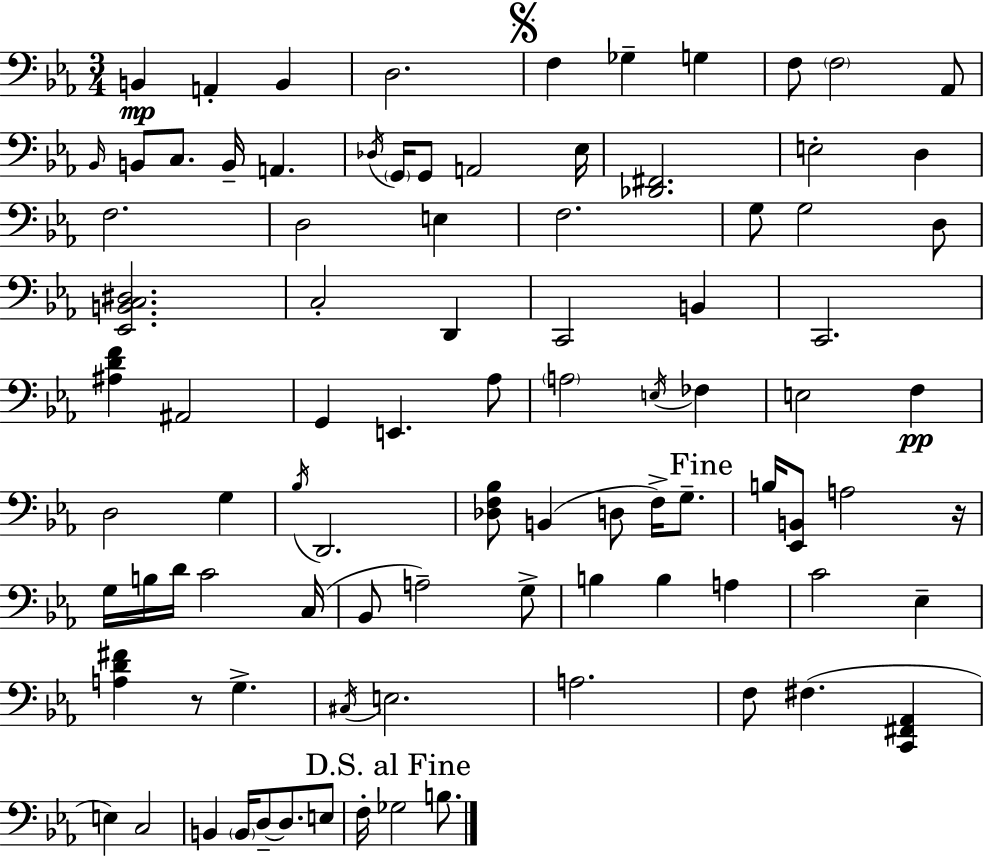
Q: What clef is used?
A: bass